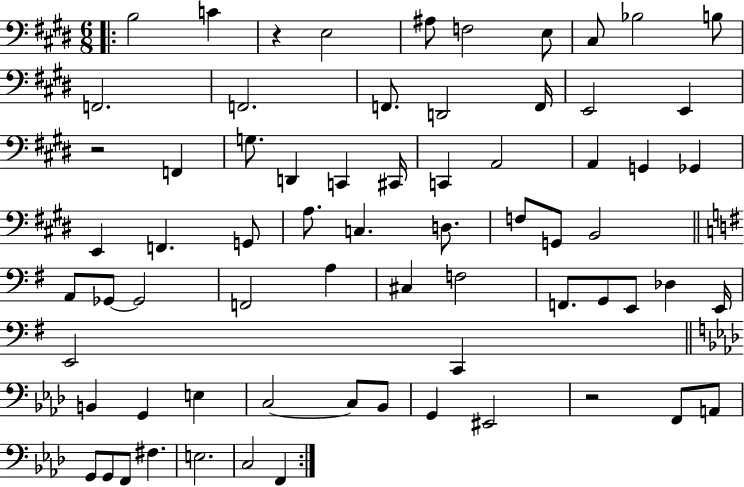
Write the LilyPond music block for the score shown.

{
  \clef bass
  \numericTimeSignature
  \time 6/8
  \key e \major
  \repeat volta 2 { \bar ".|:" b2 c'4 | r4 e2 | ais8 f2 e8 | cis8 bes2 b8 | \break f,2. | f,2. | f,8. d,2 f,16 | e,2 e,4 | \break r2 f,4 | g8. d,4 c,4 cis,16 | c,4 a,2 | a,4 g,4 ges,4 | \break e,4 f,4. g,8 | a8. c4. d8. | f8 g,8 b,2 | \bar "||" \break \key e \minor a,8 ges,8~ ges,2 | f,2 a4 | cis4 f2 | f,8. g,8 e,8 des4 e,16 | \break e,2 c,4 | \bar "||" \break \key f \minor b,4 g,4 e4 | c2~ c8 bes,8 | g,4 eis,2 | r2 f,8 a,8 | \break g,8 g,8 f,8 fis4. | e2. | c2 f,4 | }
}